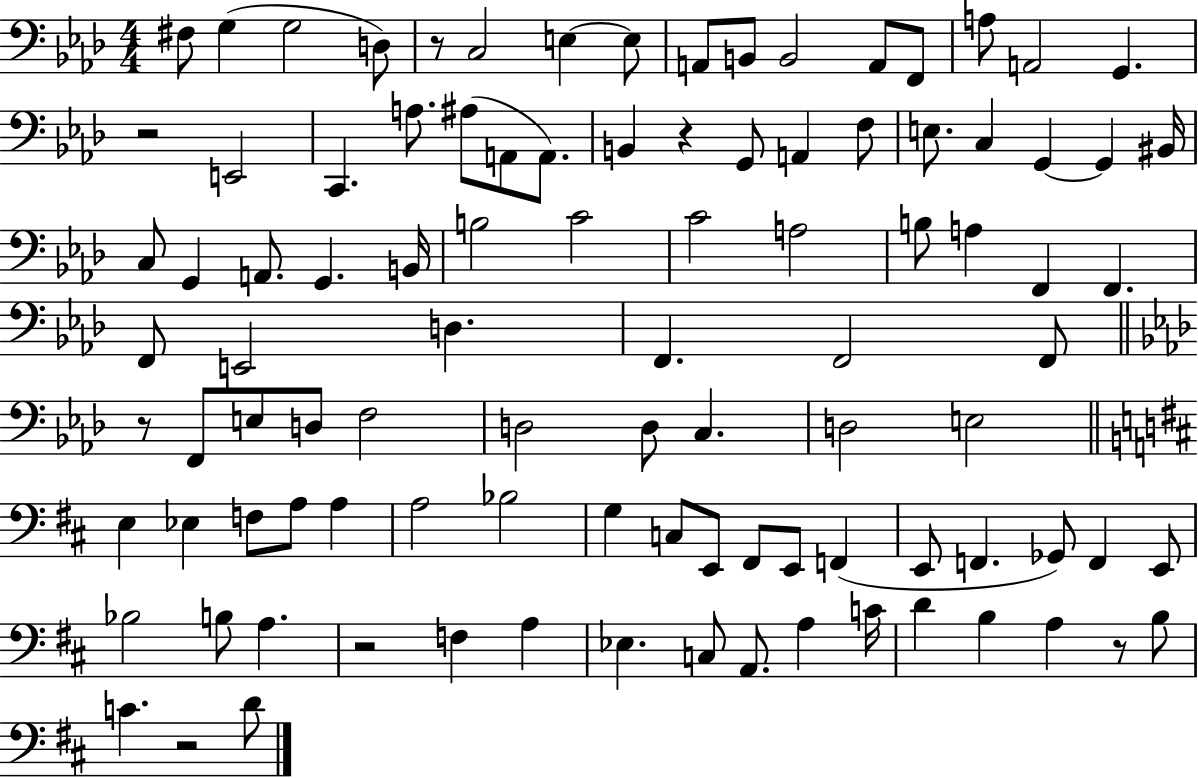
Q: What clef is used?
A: bass